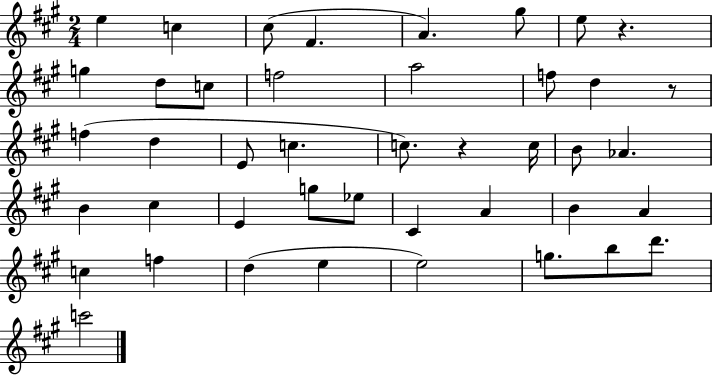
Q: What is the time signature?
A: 2/4